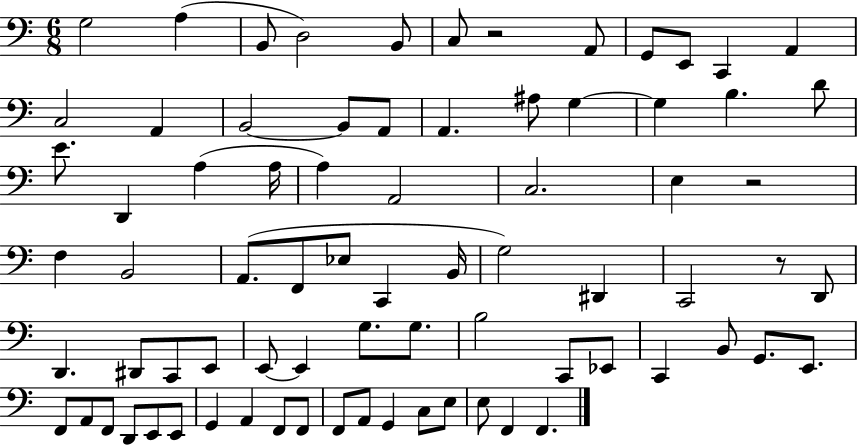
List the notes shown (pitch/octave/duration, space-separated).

G3/h A3/q B2/e D3/h B2/e C3/e R/h A2/e G2/e E2/e C2/q A2/q C3/h A2/q B2/h B2/e A2/e A2/q. A#3/e G3/q G3/q B3/q. D4/e E4/e. D2/q A3/q A3/s A3/q A2/h C3/h. E3/q R/h F3/q B2/h A2/e. F2/e Eb3/e C2/q B2/s G3/h D#2/q C2/h R/e D2/e D2/q. D#2/e C2/e E2/e E2/e E2/q G3/e. G3/e. B3/h C2/e Eb2/e C2/q B2/e G2/e. E2/e. F2/e A2/e F2/e D2/e E2/e E2/e G2/q A2/q F2/e F2/e F2/e A2/e G2/q C3/e E3/e E3/e F2/q F2/q.